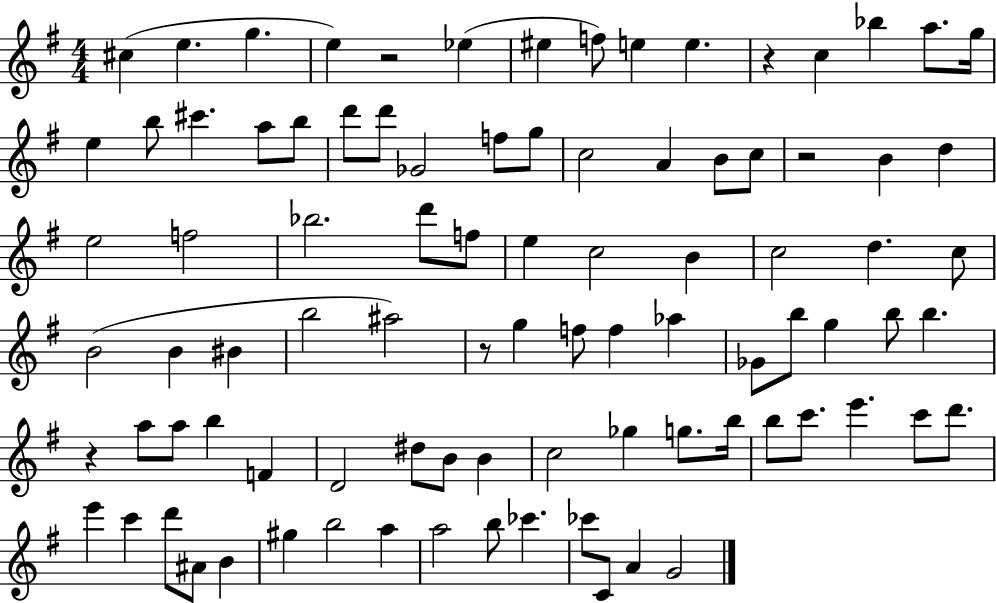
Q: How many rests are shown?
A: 5